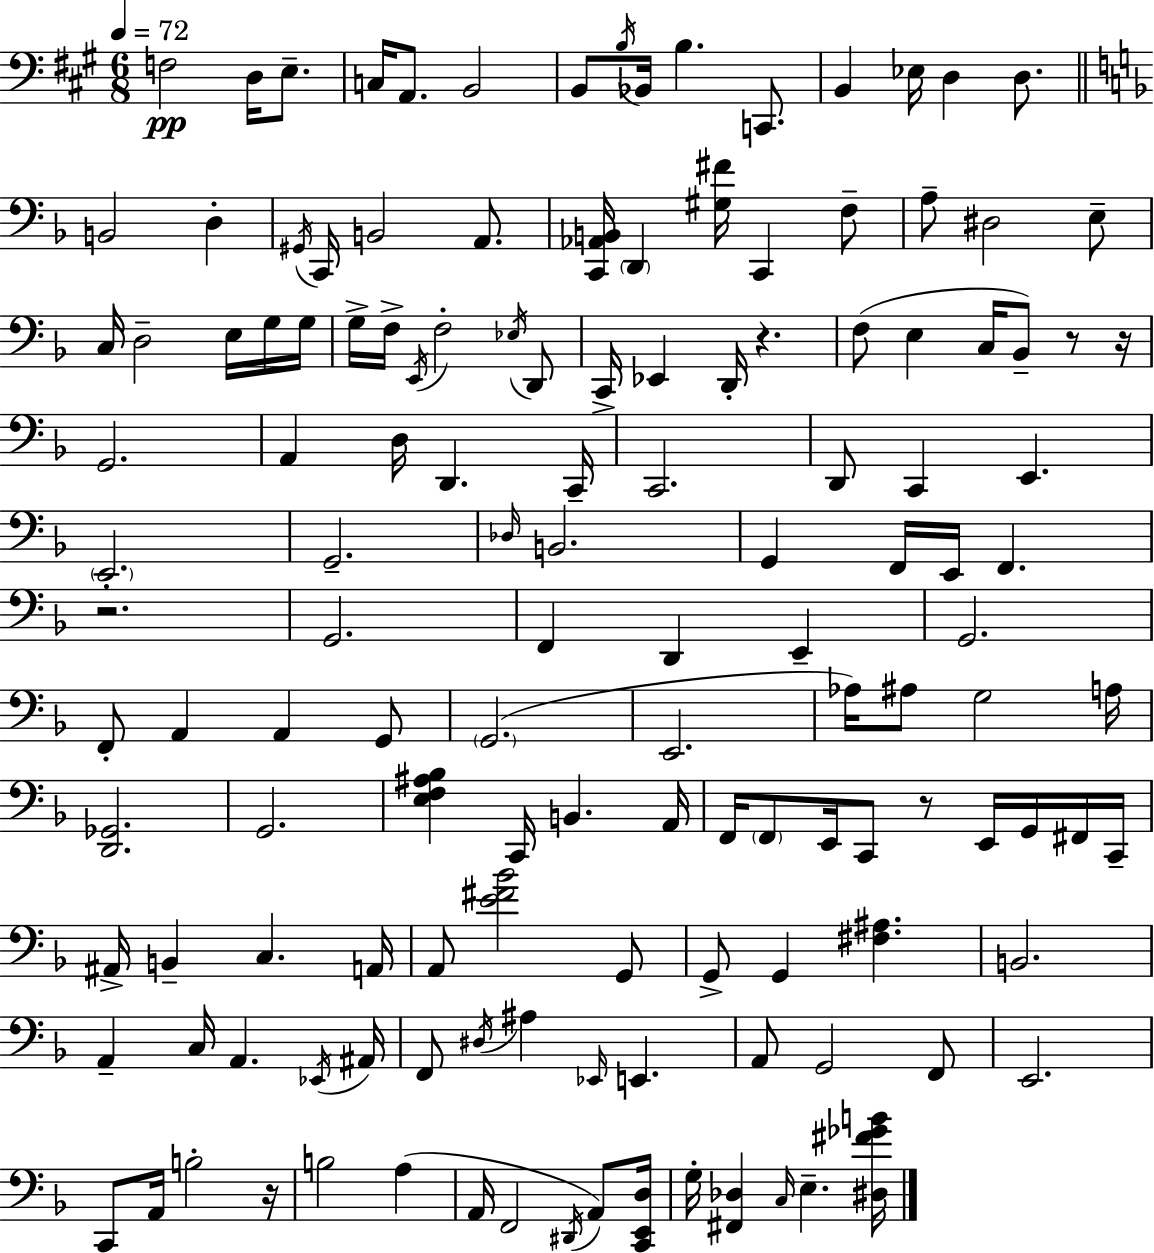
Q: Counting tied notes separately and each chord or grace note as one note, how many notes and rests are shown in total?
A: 139